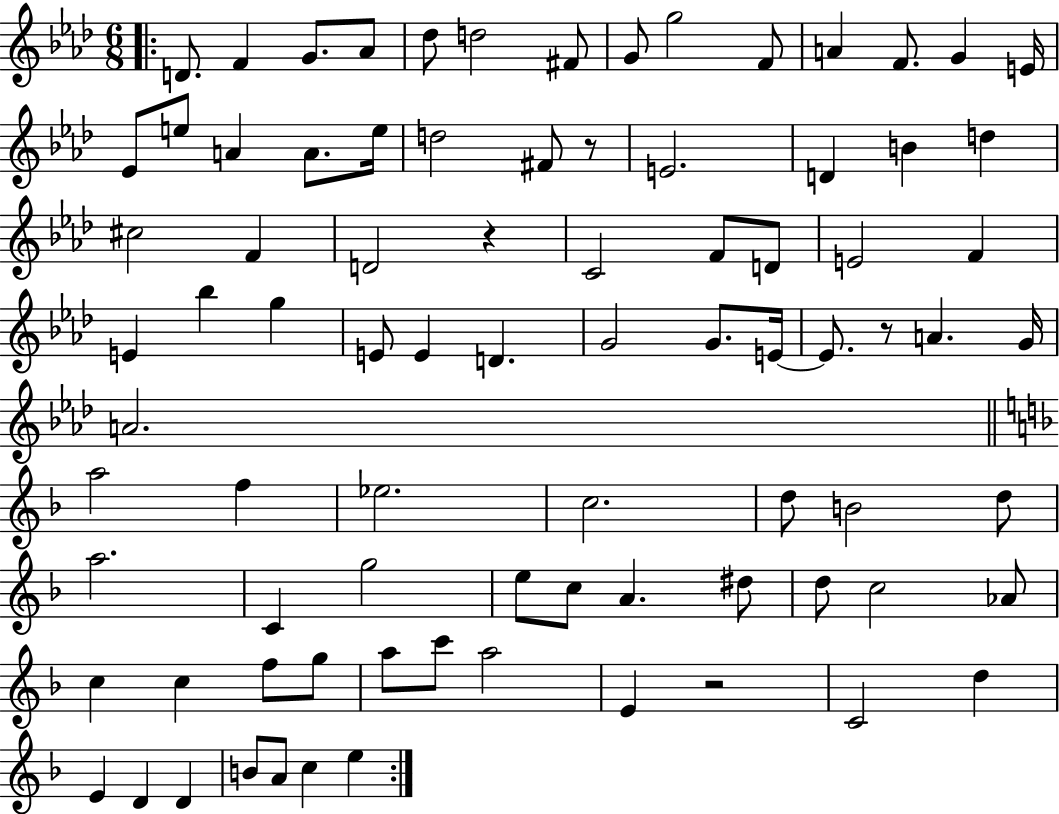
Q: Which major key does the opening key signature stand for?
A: Ab major